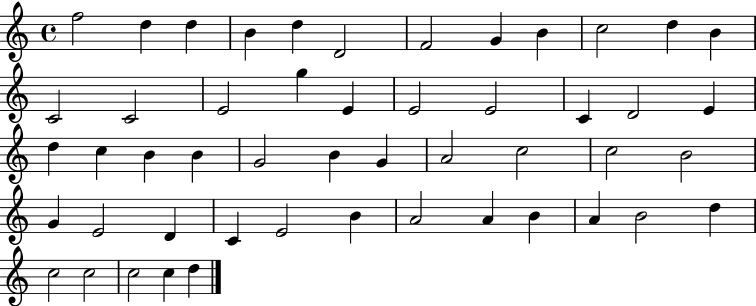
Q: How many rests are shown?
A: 0